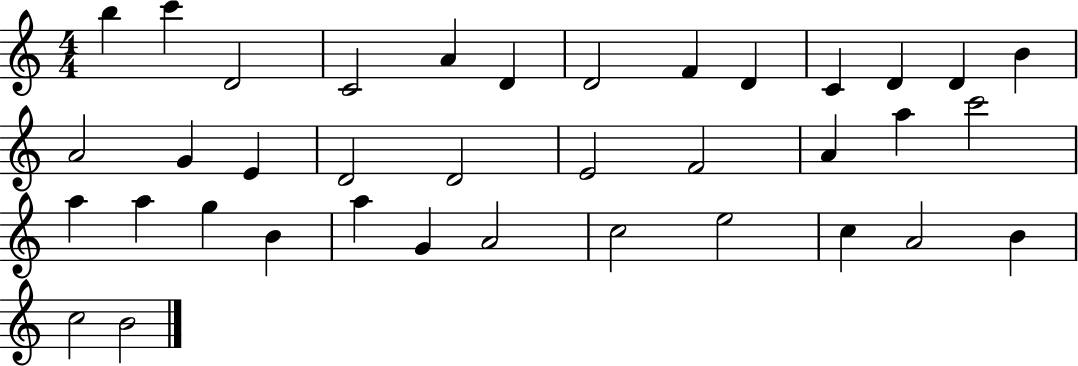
B5/q C6/q D4/h C4/h A4/q D4/q D4/h F4/q D4/q C4/q D4/q D4/q B4/q A4/h G4/q E4/q D4/h D4/h E4/h F4/h A4/q A5/q C6/h A5/q A5/q G5/q B4/q A5/q G4/q A4/h C5/h E5/h C5/q A4/h B4/q C5/h B4/h